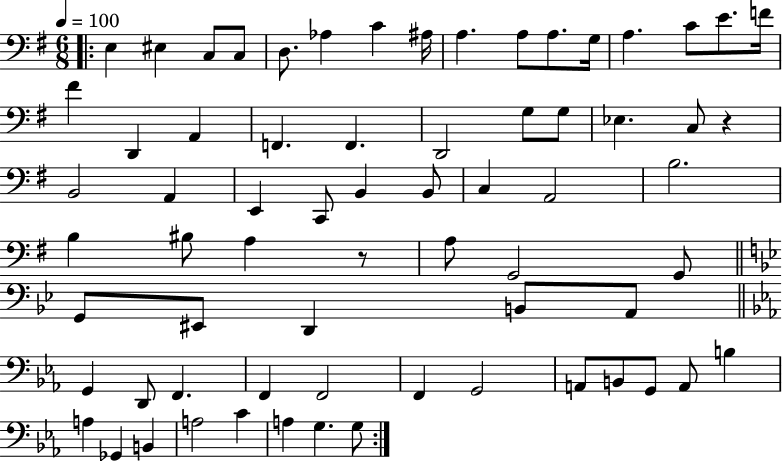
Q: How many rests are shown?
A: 2